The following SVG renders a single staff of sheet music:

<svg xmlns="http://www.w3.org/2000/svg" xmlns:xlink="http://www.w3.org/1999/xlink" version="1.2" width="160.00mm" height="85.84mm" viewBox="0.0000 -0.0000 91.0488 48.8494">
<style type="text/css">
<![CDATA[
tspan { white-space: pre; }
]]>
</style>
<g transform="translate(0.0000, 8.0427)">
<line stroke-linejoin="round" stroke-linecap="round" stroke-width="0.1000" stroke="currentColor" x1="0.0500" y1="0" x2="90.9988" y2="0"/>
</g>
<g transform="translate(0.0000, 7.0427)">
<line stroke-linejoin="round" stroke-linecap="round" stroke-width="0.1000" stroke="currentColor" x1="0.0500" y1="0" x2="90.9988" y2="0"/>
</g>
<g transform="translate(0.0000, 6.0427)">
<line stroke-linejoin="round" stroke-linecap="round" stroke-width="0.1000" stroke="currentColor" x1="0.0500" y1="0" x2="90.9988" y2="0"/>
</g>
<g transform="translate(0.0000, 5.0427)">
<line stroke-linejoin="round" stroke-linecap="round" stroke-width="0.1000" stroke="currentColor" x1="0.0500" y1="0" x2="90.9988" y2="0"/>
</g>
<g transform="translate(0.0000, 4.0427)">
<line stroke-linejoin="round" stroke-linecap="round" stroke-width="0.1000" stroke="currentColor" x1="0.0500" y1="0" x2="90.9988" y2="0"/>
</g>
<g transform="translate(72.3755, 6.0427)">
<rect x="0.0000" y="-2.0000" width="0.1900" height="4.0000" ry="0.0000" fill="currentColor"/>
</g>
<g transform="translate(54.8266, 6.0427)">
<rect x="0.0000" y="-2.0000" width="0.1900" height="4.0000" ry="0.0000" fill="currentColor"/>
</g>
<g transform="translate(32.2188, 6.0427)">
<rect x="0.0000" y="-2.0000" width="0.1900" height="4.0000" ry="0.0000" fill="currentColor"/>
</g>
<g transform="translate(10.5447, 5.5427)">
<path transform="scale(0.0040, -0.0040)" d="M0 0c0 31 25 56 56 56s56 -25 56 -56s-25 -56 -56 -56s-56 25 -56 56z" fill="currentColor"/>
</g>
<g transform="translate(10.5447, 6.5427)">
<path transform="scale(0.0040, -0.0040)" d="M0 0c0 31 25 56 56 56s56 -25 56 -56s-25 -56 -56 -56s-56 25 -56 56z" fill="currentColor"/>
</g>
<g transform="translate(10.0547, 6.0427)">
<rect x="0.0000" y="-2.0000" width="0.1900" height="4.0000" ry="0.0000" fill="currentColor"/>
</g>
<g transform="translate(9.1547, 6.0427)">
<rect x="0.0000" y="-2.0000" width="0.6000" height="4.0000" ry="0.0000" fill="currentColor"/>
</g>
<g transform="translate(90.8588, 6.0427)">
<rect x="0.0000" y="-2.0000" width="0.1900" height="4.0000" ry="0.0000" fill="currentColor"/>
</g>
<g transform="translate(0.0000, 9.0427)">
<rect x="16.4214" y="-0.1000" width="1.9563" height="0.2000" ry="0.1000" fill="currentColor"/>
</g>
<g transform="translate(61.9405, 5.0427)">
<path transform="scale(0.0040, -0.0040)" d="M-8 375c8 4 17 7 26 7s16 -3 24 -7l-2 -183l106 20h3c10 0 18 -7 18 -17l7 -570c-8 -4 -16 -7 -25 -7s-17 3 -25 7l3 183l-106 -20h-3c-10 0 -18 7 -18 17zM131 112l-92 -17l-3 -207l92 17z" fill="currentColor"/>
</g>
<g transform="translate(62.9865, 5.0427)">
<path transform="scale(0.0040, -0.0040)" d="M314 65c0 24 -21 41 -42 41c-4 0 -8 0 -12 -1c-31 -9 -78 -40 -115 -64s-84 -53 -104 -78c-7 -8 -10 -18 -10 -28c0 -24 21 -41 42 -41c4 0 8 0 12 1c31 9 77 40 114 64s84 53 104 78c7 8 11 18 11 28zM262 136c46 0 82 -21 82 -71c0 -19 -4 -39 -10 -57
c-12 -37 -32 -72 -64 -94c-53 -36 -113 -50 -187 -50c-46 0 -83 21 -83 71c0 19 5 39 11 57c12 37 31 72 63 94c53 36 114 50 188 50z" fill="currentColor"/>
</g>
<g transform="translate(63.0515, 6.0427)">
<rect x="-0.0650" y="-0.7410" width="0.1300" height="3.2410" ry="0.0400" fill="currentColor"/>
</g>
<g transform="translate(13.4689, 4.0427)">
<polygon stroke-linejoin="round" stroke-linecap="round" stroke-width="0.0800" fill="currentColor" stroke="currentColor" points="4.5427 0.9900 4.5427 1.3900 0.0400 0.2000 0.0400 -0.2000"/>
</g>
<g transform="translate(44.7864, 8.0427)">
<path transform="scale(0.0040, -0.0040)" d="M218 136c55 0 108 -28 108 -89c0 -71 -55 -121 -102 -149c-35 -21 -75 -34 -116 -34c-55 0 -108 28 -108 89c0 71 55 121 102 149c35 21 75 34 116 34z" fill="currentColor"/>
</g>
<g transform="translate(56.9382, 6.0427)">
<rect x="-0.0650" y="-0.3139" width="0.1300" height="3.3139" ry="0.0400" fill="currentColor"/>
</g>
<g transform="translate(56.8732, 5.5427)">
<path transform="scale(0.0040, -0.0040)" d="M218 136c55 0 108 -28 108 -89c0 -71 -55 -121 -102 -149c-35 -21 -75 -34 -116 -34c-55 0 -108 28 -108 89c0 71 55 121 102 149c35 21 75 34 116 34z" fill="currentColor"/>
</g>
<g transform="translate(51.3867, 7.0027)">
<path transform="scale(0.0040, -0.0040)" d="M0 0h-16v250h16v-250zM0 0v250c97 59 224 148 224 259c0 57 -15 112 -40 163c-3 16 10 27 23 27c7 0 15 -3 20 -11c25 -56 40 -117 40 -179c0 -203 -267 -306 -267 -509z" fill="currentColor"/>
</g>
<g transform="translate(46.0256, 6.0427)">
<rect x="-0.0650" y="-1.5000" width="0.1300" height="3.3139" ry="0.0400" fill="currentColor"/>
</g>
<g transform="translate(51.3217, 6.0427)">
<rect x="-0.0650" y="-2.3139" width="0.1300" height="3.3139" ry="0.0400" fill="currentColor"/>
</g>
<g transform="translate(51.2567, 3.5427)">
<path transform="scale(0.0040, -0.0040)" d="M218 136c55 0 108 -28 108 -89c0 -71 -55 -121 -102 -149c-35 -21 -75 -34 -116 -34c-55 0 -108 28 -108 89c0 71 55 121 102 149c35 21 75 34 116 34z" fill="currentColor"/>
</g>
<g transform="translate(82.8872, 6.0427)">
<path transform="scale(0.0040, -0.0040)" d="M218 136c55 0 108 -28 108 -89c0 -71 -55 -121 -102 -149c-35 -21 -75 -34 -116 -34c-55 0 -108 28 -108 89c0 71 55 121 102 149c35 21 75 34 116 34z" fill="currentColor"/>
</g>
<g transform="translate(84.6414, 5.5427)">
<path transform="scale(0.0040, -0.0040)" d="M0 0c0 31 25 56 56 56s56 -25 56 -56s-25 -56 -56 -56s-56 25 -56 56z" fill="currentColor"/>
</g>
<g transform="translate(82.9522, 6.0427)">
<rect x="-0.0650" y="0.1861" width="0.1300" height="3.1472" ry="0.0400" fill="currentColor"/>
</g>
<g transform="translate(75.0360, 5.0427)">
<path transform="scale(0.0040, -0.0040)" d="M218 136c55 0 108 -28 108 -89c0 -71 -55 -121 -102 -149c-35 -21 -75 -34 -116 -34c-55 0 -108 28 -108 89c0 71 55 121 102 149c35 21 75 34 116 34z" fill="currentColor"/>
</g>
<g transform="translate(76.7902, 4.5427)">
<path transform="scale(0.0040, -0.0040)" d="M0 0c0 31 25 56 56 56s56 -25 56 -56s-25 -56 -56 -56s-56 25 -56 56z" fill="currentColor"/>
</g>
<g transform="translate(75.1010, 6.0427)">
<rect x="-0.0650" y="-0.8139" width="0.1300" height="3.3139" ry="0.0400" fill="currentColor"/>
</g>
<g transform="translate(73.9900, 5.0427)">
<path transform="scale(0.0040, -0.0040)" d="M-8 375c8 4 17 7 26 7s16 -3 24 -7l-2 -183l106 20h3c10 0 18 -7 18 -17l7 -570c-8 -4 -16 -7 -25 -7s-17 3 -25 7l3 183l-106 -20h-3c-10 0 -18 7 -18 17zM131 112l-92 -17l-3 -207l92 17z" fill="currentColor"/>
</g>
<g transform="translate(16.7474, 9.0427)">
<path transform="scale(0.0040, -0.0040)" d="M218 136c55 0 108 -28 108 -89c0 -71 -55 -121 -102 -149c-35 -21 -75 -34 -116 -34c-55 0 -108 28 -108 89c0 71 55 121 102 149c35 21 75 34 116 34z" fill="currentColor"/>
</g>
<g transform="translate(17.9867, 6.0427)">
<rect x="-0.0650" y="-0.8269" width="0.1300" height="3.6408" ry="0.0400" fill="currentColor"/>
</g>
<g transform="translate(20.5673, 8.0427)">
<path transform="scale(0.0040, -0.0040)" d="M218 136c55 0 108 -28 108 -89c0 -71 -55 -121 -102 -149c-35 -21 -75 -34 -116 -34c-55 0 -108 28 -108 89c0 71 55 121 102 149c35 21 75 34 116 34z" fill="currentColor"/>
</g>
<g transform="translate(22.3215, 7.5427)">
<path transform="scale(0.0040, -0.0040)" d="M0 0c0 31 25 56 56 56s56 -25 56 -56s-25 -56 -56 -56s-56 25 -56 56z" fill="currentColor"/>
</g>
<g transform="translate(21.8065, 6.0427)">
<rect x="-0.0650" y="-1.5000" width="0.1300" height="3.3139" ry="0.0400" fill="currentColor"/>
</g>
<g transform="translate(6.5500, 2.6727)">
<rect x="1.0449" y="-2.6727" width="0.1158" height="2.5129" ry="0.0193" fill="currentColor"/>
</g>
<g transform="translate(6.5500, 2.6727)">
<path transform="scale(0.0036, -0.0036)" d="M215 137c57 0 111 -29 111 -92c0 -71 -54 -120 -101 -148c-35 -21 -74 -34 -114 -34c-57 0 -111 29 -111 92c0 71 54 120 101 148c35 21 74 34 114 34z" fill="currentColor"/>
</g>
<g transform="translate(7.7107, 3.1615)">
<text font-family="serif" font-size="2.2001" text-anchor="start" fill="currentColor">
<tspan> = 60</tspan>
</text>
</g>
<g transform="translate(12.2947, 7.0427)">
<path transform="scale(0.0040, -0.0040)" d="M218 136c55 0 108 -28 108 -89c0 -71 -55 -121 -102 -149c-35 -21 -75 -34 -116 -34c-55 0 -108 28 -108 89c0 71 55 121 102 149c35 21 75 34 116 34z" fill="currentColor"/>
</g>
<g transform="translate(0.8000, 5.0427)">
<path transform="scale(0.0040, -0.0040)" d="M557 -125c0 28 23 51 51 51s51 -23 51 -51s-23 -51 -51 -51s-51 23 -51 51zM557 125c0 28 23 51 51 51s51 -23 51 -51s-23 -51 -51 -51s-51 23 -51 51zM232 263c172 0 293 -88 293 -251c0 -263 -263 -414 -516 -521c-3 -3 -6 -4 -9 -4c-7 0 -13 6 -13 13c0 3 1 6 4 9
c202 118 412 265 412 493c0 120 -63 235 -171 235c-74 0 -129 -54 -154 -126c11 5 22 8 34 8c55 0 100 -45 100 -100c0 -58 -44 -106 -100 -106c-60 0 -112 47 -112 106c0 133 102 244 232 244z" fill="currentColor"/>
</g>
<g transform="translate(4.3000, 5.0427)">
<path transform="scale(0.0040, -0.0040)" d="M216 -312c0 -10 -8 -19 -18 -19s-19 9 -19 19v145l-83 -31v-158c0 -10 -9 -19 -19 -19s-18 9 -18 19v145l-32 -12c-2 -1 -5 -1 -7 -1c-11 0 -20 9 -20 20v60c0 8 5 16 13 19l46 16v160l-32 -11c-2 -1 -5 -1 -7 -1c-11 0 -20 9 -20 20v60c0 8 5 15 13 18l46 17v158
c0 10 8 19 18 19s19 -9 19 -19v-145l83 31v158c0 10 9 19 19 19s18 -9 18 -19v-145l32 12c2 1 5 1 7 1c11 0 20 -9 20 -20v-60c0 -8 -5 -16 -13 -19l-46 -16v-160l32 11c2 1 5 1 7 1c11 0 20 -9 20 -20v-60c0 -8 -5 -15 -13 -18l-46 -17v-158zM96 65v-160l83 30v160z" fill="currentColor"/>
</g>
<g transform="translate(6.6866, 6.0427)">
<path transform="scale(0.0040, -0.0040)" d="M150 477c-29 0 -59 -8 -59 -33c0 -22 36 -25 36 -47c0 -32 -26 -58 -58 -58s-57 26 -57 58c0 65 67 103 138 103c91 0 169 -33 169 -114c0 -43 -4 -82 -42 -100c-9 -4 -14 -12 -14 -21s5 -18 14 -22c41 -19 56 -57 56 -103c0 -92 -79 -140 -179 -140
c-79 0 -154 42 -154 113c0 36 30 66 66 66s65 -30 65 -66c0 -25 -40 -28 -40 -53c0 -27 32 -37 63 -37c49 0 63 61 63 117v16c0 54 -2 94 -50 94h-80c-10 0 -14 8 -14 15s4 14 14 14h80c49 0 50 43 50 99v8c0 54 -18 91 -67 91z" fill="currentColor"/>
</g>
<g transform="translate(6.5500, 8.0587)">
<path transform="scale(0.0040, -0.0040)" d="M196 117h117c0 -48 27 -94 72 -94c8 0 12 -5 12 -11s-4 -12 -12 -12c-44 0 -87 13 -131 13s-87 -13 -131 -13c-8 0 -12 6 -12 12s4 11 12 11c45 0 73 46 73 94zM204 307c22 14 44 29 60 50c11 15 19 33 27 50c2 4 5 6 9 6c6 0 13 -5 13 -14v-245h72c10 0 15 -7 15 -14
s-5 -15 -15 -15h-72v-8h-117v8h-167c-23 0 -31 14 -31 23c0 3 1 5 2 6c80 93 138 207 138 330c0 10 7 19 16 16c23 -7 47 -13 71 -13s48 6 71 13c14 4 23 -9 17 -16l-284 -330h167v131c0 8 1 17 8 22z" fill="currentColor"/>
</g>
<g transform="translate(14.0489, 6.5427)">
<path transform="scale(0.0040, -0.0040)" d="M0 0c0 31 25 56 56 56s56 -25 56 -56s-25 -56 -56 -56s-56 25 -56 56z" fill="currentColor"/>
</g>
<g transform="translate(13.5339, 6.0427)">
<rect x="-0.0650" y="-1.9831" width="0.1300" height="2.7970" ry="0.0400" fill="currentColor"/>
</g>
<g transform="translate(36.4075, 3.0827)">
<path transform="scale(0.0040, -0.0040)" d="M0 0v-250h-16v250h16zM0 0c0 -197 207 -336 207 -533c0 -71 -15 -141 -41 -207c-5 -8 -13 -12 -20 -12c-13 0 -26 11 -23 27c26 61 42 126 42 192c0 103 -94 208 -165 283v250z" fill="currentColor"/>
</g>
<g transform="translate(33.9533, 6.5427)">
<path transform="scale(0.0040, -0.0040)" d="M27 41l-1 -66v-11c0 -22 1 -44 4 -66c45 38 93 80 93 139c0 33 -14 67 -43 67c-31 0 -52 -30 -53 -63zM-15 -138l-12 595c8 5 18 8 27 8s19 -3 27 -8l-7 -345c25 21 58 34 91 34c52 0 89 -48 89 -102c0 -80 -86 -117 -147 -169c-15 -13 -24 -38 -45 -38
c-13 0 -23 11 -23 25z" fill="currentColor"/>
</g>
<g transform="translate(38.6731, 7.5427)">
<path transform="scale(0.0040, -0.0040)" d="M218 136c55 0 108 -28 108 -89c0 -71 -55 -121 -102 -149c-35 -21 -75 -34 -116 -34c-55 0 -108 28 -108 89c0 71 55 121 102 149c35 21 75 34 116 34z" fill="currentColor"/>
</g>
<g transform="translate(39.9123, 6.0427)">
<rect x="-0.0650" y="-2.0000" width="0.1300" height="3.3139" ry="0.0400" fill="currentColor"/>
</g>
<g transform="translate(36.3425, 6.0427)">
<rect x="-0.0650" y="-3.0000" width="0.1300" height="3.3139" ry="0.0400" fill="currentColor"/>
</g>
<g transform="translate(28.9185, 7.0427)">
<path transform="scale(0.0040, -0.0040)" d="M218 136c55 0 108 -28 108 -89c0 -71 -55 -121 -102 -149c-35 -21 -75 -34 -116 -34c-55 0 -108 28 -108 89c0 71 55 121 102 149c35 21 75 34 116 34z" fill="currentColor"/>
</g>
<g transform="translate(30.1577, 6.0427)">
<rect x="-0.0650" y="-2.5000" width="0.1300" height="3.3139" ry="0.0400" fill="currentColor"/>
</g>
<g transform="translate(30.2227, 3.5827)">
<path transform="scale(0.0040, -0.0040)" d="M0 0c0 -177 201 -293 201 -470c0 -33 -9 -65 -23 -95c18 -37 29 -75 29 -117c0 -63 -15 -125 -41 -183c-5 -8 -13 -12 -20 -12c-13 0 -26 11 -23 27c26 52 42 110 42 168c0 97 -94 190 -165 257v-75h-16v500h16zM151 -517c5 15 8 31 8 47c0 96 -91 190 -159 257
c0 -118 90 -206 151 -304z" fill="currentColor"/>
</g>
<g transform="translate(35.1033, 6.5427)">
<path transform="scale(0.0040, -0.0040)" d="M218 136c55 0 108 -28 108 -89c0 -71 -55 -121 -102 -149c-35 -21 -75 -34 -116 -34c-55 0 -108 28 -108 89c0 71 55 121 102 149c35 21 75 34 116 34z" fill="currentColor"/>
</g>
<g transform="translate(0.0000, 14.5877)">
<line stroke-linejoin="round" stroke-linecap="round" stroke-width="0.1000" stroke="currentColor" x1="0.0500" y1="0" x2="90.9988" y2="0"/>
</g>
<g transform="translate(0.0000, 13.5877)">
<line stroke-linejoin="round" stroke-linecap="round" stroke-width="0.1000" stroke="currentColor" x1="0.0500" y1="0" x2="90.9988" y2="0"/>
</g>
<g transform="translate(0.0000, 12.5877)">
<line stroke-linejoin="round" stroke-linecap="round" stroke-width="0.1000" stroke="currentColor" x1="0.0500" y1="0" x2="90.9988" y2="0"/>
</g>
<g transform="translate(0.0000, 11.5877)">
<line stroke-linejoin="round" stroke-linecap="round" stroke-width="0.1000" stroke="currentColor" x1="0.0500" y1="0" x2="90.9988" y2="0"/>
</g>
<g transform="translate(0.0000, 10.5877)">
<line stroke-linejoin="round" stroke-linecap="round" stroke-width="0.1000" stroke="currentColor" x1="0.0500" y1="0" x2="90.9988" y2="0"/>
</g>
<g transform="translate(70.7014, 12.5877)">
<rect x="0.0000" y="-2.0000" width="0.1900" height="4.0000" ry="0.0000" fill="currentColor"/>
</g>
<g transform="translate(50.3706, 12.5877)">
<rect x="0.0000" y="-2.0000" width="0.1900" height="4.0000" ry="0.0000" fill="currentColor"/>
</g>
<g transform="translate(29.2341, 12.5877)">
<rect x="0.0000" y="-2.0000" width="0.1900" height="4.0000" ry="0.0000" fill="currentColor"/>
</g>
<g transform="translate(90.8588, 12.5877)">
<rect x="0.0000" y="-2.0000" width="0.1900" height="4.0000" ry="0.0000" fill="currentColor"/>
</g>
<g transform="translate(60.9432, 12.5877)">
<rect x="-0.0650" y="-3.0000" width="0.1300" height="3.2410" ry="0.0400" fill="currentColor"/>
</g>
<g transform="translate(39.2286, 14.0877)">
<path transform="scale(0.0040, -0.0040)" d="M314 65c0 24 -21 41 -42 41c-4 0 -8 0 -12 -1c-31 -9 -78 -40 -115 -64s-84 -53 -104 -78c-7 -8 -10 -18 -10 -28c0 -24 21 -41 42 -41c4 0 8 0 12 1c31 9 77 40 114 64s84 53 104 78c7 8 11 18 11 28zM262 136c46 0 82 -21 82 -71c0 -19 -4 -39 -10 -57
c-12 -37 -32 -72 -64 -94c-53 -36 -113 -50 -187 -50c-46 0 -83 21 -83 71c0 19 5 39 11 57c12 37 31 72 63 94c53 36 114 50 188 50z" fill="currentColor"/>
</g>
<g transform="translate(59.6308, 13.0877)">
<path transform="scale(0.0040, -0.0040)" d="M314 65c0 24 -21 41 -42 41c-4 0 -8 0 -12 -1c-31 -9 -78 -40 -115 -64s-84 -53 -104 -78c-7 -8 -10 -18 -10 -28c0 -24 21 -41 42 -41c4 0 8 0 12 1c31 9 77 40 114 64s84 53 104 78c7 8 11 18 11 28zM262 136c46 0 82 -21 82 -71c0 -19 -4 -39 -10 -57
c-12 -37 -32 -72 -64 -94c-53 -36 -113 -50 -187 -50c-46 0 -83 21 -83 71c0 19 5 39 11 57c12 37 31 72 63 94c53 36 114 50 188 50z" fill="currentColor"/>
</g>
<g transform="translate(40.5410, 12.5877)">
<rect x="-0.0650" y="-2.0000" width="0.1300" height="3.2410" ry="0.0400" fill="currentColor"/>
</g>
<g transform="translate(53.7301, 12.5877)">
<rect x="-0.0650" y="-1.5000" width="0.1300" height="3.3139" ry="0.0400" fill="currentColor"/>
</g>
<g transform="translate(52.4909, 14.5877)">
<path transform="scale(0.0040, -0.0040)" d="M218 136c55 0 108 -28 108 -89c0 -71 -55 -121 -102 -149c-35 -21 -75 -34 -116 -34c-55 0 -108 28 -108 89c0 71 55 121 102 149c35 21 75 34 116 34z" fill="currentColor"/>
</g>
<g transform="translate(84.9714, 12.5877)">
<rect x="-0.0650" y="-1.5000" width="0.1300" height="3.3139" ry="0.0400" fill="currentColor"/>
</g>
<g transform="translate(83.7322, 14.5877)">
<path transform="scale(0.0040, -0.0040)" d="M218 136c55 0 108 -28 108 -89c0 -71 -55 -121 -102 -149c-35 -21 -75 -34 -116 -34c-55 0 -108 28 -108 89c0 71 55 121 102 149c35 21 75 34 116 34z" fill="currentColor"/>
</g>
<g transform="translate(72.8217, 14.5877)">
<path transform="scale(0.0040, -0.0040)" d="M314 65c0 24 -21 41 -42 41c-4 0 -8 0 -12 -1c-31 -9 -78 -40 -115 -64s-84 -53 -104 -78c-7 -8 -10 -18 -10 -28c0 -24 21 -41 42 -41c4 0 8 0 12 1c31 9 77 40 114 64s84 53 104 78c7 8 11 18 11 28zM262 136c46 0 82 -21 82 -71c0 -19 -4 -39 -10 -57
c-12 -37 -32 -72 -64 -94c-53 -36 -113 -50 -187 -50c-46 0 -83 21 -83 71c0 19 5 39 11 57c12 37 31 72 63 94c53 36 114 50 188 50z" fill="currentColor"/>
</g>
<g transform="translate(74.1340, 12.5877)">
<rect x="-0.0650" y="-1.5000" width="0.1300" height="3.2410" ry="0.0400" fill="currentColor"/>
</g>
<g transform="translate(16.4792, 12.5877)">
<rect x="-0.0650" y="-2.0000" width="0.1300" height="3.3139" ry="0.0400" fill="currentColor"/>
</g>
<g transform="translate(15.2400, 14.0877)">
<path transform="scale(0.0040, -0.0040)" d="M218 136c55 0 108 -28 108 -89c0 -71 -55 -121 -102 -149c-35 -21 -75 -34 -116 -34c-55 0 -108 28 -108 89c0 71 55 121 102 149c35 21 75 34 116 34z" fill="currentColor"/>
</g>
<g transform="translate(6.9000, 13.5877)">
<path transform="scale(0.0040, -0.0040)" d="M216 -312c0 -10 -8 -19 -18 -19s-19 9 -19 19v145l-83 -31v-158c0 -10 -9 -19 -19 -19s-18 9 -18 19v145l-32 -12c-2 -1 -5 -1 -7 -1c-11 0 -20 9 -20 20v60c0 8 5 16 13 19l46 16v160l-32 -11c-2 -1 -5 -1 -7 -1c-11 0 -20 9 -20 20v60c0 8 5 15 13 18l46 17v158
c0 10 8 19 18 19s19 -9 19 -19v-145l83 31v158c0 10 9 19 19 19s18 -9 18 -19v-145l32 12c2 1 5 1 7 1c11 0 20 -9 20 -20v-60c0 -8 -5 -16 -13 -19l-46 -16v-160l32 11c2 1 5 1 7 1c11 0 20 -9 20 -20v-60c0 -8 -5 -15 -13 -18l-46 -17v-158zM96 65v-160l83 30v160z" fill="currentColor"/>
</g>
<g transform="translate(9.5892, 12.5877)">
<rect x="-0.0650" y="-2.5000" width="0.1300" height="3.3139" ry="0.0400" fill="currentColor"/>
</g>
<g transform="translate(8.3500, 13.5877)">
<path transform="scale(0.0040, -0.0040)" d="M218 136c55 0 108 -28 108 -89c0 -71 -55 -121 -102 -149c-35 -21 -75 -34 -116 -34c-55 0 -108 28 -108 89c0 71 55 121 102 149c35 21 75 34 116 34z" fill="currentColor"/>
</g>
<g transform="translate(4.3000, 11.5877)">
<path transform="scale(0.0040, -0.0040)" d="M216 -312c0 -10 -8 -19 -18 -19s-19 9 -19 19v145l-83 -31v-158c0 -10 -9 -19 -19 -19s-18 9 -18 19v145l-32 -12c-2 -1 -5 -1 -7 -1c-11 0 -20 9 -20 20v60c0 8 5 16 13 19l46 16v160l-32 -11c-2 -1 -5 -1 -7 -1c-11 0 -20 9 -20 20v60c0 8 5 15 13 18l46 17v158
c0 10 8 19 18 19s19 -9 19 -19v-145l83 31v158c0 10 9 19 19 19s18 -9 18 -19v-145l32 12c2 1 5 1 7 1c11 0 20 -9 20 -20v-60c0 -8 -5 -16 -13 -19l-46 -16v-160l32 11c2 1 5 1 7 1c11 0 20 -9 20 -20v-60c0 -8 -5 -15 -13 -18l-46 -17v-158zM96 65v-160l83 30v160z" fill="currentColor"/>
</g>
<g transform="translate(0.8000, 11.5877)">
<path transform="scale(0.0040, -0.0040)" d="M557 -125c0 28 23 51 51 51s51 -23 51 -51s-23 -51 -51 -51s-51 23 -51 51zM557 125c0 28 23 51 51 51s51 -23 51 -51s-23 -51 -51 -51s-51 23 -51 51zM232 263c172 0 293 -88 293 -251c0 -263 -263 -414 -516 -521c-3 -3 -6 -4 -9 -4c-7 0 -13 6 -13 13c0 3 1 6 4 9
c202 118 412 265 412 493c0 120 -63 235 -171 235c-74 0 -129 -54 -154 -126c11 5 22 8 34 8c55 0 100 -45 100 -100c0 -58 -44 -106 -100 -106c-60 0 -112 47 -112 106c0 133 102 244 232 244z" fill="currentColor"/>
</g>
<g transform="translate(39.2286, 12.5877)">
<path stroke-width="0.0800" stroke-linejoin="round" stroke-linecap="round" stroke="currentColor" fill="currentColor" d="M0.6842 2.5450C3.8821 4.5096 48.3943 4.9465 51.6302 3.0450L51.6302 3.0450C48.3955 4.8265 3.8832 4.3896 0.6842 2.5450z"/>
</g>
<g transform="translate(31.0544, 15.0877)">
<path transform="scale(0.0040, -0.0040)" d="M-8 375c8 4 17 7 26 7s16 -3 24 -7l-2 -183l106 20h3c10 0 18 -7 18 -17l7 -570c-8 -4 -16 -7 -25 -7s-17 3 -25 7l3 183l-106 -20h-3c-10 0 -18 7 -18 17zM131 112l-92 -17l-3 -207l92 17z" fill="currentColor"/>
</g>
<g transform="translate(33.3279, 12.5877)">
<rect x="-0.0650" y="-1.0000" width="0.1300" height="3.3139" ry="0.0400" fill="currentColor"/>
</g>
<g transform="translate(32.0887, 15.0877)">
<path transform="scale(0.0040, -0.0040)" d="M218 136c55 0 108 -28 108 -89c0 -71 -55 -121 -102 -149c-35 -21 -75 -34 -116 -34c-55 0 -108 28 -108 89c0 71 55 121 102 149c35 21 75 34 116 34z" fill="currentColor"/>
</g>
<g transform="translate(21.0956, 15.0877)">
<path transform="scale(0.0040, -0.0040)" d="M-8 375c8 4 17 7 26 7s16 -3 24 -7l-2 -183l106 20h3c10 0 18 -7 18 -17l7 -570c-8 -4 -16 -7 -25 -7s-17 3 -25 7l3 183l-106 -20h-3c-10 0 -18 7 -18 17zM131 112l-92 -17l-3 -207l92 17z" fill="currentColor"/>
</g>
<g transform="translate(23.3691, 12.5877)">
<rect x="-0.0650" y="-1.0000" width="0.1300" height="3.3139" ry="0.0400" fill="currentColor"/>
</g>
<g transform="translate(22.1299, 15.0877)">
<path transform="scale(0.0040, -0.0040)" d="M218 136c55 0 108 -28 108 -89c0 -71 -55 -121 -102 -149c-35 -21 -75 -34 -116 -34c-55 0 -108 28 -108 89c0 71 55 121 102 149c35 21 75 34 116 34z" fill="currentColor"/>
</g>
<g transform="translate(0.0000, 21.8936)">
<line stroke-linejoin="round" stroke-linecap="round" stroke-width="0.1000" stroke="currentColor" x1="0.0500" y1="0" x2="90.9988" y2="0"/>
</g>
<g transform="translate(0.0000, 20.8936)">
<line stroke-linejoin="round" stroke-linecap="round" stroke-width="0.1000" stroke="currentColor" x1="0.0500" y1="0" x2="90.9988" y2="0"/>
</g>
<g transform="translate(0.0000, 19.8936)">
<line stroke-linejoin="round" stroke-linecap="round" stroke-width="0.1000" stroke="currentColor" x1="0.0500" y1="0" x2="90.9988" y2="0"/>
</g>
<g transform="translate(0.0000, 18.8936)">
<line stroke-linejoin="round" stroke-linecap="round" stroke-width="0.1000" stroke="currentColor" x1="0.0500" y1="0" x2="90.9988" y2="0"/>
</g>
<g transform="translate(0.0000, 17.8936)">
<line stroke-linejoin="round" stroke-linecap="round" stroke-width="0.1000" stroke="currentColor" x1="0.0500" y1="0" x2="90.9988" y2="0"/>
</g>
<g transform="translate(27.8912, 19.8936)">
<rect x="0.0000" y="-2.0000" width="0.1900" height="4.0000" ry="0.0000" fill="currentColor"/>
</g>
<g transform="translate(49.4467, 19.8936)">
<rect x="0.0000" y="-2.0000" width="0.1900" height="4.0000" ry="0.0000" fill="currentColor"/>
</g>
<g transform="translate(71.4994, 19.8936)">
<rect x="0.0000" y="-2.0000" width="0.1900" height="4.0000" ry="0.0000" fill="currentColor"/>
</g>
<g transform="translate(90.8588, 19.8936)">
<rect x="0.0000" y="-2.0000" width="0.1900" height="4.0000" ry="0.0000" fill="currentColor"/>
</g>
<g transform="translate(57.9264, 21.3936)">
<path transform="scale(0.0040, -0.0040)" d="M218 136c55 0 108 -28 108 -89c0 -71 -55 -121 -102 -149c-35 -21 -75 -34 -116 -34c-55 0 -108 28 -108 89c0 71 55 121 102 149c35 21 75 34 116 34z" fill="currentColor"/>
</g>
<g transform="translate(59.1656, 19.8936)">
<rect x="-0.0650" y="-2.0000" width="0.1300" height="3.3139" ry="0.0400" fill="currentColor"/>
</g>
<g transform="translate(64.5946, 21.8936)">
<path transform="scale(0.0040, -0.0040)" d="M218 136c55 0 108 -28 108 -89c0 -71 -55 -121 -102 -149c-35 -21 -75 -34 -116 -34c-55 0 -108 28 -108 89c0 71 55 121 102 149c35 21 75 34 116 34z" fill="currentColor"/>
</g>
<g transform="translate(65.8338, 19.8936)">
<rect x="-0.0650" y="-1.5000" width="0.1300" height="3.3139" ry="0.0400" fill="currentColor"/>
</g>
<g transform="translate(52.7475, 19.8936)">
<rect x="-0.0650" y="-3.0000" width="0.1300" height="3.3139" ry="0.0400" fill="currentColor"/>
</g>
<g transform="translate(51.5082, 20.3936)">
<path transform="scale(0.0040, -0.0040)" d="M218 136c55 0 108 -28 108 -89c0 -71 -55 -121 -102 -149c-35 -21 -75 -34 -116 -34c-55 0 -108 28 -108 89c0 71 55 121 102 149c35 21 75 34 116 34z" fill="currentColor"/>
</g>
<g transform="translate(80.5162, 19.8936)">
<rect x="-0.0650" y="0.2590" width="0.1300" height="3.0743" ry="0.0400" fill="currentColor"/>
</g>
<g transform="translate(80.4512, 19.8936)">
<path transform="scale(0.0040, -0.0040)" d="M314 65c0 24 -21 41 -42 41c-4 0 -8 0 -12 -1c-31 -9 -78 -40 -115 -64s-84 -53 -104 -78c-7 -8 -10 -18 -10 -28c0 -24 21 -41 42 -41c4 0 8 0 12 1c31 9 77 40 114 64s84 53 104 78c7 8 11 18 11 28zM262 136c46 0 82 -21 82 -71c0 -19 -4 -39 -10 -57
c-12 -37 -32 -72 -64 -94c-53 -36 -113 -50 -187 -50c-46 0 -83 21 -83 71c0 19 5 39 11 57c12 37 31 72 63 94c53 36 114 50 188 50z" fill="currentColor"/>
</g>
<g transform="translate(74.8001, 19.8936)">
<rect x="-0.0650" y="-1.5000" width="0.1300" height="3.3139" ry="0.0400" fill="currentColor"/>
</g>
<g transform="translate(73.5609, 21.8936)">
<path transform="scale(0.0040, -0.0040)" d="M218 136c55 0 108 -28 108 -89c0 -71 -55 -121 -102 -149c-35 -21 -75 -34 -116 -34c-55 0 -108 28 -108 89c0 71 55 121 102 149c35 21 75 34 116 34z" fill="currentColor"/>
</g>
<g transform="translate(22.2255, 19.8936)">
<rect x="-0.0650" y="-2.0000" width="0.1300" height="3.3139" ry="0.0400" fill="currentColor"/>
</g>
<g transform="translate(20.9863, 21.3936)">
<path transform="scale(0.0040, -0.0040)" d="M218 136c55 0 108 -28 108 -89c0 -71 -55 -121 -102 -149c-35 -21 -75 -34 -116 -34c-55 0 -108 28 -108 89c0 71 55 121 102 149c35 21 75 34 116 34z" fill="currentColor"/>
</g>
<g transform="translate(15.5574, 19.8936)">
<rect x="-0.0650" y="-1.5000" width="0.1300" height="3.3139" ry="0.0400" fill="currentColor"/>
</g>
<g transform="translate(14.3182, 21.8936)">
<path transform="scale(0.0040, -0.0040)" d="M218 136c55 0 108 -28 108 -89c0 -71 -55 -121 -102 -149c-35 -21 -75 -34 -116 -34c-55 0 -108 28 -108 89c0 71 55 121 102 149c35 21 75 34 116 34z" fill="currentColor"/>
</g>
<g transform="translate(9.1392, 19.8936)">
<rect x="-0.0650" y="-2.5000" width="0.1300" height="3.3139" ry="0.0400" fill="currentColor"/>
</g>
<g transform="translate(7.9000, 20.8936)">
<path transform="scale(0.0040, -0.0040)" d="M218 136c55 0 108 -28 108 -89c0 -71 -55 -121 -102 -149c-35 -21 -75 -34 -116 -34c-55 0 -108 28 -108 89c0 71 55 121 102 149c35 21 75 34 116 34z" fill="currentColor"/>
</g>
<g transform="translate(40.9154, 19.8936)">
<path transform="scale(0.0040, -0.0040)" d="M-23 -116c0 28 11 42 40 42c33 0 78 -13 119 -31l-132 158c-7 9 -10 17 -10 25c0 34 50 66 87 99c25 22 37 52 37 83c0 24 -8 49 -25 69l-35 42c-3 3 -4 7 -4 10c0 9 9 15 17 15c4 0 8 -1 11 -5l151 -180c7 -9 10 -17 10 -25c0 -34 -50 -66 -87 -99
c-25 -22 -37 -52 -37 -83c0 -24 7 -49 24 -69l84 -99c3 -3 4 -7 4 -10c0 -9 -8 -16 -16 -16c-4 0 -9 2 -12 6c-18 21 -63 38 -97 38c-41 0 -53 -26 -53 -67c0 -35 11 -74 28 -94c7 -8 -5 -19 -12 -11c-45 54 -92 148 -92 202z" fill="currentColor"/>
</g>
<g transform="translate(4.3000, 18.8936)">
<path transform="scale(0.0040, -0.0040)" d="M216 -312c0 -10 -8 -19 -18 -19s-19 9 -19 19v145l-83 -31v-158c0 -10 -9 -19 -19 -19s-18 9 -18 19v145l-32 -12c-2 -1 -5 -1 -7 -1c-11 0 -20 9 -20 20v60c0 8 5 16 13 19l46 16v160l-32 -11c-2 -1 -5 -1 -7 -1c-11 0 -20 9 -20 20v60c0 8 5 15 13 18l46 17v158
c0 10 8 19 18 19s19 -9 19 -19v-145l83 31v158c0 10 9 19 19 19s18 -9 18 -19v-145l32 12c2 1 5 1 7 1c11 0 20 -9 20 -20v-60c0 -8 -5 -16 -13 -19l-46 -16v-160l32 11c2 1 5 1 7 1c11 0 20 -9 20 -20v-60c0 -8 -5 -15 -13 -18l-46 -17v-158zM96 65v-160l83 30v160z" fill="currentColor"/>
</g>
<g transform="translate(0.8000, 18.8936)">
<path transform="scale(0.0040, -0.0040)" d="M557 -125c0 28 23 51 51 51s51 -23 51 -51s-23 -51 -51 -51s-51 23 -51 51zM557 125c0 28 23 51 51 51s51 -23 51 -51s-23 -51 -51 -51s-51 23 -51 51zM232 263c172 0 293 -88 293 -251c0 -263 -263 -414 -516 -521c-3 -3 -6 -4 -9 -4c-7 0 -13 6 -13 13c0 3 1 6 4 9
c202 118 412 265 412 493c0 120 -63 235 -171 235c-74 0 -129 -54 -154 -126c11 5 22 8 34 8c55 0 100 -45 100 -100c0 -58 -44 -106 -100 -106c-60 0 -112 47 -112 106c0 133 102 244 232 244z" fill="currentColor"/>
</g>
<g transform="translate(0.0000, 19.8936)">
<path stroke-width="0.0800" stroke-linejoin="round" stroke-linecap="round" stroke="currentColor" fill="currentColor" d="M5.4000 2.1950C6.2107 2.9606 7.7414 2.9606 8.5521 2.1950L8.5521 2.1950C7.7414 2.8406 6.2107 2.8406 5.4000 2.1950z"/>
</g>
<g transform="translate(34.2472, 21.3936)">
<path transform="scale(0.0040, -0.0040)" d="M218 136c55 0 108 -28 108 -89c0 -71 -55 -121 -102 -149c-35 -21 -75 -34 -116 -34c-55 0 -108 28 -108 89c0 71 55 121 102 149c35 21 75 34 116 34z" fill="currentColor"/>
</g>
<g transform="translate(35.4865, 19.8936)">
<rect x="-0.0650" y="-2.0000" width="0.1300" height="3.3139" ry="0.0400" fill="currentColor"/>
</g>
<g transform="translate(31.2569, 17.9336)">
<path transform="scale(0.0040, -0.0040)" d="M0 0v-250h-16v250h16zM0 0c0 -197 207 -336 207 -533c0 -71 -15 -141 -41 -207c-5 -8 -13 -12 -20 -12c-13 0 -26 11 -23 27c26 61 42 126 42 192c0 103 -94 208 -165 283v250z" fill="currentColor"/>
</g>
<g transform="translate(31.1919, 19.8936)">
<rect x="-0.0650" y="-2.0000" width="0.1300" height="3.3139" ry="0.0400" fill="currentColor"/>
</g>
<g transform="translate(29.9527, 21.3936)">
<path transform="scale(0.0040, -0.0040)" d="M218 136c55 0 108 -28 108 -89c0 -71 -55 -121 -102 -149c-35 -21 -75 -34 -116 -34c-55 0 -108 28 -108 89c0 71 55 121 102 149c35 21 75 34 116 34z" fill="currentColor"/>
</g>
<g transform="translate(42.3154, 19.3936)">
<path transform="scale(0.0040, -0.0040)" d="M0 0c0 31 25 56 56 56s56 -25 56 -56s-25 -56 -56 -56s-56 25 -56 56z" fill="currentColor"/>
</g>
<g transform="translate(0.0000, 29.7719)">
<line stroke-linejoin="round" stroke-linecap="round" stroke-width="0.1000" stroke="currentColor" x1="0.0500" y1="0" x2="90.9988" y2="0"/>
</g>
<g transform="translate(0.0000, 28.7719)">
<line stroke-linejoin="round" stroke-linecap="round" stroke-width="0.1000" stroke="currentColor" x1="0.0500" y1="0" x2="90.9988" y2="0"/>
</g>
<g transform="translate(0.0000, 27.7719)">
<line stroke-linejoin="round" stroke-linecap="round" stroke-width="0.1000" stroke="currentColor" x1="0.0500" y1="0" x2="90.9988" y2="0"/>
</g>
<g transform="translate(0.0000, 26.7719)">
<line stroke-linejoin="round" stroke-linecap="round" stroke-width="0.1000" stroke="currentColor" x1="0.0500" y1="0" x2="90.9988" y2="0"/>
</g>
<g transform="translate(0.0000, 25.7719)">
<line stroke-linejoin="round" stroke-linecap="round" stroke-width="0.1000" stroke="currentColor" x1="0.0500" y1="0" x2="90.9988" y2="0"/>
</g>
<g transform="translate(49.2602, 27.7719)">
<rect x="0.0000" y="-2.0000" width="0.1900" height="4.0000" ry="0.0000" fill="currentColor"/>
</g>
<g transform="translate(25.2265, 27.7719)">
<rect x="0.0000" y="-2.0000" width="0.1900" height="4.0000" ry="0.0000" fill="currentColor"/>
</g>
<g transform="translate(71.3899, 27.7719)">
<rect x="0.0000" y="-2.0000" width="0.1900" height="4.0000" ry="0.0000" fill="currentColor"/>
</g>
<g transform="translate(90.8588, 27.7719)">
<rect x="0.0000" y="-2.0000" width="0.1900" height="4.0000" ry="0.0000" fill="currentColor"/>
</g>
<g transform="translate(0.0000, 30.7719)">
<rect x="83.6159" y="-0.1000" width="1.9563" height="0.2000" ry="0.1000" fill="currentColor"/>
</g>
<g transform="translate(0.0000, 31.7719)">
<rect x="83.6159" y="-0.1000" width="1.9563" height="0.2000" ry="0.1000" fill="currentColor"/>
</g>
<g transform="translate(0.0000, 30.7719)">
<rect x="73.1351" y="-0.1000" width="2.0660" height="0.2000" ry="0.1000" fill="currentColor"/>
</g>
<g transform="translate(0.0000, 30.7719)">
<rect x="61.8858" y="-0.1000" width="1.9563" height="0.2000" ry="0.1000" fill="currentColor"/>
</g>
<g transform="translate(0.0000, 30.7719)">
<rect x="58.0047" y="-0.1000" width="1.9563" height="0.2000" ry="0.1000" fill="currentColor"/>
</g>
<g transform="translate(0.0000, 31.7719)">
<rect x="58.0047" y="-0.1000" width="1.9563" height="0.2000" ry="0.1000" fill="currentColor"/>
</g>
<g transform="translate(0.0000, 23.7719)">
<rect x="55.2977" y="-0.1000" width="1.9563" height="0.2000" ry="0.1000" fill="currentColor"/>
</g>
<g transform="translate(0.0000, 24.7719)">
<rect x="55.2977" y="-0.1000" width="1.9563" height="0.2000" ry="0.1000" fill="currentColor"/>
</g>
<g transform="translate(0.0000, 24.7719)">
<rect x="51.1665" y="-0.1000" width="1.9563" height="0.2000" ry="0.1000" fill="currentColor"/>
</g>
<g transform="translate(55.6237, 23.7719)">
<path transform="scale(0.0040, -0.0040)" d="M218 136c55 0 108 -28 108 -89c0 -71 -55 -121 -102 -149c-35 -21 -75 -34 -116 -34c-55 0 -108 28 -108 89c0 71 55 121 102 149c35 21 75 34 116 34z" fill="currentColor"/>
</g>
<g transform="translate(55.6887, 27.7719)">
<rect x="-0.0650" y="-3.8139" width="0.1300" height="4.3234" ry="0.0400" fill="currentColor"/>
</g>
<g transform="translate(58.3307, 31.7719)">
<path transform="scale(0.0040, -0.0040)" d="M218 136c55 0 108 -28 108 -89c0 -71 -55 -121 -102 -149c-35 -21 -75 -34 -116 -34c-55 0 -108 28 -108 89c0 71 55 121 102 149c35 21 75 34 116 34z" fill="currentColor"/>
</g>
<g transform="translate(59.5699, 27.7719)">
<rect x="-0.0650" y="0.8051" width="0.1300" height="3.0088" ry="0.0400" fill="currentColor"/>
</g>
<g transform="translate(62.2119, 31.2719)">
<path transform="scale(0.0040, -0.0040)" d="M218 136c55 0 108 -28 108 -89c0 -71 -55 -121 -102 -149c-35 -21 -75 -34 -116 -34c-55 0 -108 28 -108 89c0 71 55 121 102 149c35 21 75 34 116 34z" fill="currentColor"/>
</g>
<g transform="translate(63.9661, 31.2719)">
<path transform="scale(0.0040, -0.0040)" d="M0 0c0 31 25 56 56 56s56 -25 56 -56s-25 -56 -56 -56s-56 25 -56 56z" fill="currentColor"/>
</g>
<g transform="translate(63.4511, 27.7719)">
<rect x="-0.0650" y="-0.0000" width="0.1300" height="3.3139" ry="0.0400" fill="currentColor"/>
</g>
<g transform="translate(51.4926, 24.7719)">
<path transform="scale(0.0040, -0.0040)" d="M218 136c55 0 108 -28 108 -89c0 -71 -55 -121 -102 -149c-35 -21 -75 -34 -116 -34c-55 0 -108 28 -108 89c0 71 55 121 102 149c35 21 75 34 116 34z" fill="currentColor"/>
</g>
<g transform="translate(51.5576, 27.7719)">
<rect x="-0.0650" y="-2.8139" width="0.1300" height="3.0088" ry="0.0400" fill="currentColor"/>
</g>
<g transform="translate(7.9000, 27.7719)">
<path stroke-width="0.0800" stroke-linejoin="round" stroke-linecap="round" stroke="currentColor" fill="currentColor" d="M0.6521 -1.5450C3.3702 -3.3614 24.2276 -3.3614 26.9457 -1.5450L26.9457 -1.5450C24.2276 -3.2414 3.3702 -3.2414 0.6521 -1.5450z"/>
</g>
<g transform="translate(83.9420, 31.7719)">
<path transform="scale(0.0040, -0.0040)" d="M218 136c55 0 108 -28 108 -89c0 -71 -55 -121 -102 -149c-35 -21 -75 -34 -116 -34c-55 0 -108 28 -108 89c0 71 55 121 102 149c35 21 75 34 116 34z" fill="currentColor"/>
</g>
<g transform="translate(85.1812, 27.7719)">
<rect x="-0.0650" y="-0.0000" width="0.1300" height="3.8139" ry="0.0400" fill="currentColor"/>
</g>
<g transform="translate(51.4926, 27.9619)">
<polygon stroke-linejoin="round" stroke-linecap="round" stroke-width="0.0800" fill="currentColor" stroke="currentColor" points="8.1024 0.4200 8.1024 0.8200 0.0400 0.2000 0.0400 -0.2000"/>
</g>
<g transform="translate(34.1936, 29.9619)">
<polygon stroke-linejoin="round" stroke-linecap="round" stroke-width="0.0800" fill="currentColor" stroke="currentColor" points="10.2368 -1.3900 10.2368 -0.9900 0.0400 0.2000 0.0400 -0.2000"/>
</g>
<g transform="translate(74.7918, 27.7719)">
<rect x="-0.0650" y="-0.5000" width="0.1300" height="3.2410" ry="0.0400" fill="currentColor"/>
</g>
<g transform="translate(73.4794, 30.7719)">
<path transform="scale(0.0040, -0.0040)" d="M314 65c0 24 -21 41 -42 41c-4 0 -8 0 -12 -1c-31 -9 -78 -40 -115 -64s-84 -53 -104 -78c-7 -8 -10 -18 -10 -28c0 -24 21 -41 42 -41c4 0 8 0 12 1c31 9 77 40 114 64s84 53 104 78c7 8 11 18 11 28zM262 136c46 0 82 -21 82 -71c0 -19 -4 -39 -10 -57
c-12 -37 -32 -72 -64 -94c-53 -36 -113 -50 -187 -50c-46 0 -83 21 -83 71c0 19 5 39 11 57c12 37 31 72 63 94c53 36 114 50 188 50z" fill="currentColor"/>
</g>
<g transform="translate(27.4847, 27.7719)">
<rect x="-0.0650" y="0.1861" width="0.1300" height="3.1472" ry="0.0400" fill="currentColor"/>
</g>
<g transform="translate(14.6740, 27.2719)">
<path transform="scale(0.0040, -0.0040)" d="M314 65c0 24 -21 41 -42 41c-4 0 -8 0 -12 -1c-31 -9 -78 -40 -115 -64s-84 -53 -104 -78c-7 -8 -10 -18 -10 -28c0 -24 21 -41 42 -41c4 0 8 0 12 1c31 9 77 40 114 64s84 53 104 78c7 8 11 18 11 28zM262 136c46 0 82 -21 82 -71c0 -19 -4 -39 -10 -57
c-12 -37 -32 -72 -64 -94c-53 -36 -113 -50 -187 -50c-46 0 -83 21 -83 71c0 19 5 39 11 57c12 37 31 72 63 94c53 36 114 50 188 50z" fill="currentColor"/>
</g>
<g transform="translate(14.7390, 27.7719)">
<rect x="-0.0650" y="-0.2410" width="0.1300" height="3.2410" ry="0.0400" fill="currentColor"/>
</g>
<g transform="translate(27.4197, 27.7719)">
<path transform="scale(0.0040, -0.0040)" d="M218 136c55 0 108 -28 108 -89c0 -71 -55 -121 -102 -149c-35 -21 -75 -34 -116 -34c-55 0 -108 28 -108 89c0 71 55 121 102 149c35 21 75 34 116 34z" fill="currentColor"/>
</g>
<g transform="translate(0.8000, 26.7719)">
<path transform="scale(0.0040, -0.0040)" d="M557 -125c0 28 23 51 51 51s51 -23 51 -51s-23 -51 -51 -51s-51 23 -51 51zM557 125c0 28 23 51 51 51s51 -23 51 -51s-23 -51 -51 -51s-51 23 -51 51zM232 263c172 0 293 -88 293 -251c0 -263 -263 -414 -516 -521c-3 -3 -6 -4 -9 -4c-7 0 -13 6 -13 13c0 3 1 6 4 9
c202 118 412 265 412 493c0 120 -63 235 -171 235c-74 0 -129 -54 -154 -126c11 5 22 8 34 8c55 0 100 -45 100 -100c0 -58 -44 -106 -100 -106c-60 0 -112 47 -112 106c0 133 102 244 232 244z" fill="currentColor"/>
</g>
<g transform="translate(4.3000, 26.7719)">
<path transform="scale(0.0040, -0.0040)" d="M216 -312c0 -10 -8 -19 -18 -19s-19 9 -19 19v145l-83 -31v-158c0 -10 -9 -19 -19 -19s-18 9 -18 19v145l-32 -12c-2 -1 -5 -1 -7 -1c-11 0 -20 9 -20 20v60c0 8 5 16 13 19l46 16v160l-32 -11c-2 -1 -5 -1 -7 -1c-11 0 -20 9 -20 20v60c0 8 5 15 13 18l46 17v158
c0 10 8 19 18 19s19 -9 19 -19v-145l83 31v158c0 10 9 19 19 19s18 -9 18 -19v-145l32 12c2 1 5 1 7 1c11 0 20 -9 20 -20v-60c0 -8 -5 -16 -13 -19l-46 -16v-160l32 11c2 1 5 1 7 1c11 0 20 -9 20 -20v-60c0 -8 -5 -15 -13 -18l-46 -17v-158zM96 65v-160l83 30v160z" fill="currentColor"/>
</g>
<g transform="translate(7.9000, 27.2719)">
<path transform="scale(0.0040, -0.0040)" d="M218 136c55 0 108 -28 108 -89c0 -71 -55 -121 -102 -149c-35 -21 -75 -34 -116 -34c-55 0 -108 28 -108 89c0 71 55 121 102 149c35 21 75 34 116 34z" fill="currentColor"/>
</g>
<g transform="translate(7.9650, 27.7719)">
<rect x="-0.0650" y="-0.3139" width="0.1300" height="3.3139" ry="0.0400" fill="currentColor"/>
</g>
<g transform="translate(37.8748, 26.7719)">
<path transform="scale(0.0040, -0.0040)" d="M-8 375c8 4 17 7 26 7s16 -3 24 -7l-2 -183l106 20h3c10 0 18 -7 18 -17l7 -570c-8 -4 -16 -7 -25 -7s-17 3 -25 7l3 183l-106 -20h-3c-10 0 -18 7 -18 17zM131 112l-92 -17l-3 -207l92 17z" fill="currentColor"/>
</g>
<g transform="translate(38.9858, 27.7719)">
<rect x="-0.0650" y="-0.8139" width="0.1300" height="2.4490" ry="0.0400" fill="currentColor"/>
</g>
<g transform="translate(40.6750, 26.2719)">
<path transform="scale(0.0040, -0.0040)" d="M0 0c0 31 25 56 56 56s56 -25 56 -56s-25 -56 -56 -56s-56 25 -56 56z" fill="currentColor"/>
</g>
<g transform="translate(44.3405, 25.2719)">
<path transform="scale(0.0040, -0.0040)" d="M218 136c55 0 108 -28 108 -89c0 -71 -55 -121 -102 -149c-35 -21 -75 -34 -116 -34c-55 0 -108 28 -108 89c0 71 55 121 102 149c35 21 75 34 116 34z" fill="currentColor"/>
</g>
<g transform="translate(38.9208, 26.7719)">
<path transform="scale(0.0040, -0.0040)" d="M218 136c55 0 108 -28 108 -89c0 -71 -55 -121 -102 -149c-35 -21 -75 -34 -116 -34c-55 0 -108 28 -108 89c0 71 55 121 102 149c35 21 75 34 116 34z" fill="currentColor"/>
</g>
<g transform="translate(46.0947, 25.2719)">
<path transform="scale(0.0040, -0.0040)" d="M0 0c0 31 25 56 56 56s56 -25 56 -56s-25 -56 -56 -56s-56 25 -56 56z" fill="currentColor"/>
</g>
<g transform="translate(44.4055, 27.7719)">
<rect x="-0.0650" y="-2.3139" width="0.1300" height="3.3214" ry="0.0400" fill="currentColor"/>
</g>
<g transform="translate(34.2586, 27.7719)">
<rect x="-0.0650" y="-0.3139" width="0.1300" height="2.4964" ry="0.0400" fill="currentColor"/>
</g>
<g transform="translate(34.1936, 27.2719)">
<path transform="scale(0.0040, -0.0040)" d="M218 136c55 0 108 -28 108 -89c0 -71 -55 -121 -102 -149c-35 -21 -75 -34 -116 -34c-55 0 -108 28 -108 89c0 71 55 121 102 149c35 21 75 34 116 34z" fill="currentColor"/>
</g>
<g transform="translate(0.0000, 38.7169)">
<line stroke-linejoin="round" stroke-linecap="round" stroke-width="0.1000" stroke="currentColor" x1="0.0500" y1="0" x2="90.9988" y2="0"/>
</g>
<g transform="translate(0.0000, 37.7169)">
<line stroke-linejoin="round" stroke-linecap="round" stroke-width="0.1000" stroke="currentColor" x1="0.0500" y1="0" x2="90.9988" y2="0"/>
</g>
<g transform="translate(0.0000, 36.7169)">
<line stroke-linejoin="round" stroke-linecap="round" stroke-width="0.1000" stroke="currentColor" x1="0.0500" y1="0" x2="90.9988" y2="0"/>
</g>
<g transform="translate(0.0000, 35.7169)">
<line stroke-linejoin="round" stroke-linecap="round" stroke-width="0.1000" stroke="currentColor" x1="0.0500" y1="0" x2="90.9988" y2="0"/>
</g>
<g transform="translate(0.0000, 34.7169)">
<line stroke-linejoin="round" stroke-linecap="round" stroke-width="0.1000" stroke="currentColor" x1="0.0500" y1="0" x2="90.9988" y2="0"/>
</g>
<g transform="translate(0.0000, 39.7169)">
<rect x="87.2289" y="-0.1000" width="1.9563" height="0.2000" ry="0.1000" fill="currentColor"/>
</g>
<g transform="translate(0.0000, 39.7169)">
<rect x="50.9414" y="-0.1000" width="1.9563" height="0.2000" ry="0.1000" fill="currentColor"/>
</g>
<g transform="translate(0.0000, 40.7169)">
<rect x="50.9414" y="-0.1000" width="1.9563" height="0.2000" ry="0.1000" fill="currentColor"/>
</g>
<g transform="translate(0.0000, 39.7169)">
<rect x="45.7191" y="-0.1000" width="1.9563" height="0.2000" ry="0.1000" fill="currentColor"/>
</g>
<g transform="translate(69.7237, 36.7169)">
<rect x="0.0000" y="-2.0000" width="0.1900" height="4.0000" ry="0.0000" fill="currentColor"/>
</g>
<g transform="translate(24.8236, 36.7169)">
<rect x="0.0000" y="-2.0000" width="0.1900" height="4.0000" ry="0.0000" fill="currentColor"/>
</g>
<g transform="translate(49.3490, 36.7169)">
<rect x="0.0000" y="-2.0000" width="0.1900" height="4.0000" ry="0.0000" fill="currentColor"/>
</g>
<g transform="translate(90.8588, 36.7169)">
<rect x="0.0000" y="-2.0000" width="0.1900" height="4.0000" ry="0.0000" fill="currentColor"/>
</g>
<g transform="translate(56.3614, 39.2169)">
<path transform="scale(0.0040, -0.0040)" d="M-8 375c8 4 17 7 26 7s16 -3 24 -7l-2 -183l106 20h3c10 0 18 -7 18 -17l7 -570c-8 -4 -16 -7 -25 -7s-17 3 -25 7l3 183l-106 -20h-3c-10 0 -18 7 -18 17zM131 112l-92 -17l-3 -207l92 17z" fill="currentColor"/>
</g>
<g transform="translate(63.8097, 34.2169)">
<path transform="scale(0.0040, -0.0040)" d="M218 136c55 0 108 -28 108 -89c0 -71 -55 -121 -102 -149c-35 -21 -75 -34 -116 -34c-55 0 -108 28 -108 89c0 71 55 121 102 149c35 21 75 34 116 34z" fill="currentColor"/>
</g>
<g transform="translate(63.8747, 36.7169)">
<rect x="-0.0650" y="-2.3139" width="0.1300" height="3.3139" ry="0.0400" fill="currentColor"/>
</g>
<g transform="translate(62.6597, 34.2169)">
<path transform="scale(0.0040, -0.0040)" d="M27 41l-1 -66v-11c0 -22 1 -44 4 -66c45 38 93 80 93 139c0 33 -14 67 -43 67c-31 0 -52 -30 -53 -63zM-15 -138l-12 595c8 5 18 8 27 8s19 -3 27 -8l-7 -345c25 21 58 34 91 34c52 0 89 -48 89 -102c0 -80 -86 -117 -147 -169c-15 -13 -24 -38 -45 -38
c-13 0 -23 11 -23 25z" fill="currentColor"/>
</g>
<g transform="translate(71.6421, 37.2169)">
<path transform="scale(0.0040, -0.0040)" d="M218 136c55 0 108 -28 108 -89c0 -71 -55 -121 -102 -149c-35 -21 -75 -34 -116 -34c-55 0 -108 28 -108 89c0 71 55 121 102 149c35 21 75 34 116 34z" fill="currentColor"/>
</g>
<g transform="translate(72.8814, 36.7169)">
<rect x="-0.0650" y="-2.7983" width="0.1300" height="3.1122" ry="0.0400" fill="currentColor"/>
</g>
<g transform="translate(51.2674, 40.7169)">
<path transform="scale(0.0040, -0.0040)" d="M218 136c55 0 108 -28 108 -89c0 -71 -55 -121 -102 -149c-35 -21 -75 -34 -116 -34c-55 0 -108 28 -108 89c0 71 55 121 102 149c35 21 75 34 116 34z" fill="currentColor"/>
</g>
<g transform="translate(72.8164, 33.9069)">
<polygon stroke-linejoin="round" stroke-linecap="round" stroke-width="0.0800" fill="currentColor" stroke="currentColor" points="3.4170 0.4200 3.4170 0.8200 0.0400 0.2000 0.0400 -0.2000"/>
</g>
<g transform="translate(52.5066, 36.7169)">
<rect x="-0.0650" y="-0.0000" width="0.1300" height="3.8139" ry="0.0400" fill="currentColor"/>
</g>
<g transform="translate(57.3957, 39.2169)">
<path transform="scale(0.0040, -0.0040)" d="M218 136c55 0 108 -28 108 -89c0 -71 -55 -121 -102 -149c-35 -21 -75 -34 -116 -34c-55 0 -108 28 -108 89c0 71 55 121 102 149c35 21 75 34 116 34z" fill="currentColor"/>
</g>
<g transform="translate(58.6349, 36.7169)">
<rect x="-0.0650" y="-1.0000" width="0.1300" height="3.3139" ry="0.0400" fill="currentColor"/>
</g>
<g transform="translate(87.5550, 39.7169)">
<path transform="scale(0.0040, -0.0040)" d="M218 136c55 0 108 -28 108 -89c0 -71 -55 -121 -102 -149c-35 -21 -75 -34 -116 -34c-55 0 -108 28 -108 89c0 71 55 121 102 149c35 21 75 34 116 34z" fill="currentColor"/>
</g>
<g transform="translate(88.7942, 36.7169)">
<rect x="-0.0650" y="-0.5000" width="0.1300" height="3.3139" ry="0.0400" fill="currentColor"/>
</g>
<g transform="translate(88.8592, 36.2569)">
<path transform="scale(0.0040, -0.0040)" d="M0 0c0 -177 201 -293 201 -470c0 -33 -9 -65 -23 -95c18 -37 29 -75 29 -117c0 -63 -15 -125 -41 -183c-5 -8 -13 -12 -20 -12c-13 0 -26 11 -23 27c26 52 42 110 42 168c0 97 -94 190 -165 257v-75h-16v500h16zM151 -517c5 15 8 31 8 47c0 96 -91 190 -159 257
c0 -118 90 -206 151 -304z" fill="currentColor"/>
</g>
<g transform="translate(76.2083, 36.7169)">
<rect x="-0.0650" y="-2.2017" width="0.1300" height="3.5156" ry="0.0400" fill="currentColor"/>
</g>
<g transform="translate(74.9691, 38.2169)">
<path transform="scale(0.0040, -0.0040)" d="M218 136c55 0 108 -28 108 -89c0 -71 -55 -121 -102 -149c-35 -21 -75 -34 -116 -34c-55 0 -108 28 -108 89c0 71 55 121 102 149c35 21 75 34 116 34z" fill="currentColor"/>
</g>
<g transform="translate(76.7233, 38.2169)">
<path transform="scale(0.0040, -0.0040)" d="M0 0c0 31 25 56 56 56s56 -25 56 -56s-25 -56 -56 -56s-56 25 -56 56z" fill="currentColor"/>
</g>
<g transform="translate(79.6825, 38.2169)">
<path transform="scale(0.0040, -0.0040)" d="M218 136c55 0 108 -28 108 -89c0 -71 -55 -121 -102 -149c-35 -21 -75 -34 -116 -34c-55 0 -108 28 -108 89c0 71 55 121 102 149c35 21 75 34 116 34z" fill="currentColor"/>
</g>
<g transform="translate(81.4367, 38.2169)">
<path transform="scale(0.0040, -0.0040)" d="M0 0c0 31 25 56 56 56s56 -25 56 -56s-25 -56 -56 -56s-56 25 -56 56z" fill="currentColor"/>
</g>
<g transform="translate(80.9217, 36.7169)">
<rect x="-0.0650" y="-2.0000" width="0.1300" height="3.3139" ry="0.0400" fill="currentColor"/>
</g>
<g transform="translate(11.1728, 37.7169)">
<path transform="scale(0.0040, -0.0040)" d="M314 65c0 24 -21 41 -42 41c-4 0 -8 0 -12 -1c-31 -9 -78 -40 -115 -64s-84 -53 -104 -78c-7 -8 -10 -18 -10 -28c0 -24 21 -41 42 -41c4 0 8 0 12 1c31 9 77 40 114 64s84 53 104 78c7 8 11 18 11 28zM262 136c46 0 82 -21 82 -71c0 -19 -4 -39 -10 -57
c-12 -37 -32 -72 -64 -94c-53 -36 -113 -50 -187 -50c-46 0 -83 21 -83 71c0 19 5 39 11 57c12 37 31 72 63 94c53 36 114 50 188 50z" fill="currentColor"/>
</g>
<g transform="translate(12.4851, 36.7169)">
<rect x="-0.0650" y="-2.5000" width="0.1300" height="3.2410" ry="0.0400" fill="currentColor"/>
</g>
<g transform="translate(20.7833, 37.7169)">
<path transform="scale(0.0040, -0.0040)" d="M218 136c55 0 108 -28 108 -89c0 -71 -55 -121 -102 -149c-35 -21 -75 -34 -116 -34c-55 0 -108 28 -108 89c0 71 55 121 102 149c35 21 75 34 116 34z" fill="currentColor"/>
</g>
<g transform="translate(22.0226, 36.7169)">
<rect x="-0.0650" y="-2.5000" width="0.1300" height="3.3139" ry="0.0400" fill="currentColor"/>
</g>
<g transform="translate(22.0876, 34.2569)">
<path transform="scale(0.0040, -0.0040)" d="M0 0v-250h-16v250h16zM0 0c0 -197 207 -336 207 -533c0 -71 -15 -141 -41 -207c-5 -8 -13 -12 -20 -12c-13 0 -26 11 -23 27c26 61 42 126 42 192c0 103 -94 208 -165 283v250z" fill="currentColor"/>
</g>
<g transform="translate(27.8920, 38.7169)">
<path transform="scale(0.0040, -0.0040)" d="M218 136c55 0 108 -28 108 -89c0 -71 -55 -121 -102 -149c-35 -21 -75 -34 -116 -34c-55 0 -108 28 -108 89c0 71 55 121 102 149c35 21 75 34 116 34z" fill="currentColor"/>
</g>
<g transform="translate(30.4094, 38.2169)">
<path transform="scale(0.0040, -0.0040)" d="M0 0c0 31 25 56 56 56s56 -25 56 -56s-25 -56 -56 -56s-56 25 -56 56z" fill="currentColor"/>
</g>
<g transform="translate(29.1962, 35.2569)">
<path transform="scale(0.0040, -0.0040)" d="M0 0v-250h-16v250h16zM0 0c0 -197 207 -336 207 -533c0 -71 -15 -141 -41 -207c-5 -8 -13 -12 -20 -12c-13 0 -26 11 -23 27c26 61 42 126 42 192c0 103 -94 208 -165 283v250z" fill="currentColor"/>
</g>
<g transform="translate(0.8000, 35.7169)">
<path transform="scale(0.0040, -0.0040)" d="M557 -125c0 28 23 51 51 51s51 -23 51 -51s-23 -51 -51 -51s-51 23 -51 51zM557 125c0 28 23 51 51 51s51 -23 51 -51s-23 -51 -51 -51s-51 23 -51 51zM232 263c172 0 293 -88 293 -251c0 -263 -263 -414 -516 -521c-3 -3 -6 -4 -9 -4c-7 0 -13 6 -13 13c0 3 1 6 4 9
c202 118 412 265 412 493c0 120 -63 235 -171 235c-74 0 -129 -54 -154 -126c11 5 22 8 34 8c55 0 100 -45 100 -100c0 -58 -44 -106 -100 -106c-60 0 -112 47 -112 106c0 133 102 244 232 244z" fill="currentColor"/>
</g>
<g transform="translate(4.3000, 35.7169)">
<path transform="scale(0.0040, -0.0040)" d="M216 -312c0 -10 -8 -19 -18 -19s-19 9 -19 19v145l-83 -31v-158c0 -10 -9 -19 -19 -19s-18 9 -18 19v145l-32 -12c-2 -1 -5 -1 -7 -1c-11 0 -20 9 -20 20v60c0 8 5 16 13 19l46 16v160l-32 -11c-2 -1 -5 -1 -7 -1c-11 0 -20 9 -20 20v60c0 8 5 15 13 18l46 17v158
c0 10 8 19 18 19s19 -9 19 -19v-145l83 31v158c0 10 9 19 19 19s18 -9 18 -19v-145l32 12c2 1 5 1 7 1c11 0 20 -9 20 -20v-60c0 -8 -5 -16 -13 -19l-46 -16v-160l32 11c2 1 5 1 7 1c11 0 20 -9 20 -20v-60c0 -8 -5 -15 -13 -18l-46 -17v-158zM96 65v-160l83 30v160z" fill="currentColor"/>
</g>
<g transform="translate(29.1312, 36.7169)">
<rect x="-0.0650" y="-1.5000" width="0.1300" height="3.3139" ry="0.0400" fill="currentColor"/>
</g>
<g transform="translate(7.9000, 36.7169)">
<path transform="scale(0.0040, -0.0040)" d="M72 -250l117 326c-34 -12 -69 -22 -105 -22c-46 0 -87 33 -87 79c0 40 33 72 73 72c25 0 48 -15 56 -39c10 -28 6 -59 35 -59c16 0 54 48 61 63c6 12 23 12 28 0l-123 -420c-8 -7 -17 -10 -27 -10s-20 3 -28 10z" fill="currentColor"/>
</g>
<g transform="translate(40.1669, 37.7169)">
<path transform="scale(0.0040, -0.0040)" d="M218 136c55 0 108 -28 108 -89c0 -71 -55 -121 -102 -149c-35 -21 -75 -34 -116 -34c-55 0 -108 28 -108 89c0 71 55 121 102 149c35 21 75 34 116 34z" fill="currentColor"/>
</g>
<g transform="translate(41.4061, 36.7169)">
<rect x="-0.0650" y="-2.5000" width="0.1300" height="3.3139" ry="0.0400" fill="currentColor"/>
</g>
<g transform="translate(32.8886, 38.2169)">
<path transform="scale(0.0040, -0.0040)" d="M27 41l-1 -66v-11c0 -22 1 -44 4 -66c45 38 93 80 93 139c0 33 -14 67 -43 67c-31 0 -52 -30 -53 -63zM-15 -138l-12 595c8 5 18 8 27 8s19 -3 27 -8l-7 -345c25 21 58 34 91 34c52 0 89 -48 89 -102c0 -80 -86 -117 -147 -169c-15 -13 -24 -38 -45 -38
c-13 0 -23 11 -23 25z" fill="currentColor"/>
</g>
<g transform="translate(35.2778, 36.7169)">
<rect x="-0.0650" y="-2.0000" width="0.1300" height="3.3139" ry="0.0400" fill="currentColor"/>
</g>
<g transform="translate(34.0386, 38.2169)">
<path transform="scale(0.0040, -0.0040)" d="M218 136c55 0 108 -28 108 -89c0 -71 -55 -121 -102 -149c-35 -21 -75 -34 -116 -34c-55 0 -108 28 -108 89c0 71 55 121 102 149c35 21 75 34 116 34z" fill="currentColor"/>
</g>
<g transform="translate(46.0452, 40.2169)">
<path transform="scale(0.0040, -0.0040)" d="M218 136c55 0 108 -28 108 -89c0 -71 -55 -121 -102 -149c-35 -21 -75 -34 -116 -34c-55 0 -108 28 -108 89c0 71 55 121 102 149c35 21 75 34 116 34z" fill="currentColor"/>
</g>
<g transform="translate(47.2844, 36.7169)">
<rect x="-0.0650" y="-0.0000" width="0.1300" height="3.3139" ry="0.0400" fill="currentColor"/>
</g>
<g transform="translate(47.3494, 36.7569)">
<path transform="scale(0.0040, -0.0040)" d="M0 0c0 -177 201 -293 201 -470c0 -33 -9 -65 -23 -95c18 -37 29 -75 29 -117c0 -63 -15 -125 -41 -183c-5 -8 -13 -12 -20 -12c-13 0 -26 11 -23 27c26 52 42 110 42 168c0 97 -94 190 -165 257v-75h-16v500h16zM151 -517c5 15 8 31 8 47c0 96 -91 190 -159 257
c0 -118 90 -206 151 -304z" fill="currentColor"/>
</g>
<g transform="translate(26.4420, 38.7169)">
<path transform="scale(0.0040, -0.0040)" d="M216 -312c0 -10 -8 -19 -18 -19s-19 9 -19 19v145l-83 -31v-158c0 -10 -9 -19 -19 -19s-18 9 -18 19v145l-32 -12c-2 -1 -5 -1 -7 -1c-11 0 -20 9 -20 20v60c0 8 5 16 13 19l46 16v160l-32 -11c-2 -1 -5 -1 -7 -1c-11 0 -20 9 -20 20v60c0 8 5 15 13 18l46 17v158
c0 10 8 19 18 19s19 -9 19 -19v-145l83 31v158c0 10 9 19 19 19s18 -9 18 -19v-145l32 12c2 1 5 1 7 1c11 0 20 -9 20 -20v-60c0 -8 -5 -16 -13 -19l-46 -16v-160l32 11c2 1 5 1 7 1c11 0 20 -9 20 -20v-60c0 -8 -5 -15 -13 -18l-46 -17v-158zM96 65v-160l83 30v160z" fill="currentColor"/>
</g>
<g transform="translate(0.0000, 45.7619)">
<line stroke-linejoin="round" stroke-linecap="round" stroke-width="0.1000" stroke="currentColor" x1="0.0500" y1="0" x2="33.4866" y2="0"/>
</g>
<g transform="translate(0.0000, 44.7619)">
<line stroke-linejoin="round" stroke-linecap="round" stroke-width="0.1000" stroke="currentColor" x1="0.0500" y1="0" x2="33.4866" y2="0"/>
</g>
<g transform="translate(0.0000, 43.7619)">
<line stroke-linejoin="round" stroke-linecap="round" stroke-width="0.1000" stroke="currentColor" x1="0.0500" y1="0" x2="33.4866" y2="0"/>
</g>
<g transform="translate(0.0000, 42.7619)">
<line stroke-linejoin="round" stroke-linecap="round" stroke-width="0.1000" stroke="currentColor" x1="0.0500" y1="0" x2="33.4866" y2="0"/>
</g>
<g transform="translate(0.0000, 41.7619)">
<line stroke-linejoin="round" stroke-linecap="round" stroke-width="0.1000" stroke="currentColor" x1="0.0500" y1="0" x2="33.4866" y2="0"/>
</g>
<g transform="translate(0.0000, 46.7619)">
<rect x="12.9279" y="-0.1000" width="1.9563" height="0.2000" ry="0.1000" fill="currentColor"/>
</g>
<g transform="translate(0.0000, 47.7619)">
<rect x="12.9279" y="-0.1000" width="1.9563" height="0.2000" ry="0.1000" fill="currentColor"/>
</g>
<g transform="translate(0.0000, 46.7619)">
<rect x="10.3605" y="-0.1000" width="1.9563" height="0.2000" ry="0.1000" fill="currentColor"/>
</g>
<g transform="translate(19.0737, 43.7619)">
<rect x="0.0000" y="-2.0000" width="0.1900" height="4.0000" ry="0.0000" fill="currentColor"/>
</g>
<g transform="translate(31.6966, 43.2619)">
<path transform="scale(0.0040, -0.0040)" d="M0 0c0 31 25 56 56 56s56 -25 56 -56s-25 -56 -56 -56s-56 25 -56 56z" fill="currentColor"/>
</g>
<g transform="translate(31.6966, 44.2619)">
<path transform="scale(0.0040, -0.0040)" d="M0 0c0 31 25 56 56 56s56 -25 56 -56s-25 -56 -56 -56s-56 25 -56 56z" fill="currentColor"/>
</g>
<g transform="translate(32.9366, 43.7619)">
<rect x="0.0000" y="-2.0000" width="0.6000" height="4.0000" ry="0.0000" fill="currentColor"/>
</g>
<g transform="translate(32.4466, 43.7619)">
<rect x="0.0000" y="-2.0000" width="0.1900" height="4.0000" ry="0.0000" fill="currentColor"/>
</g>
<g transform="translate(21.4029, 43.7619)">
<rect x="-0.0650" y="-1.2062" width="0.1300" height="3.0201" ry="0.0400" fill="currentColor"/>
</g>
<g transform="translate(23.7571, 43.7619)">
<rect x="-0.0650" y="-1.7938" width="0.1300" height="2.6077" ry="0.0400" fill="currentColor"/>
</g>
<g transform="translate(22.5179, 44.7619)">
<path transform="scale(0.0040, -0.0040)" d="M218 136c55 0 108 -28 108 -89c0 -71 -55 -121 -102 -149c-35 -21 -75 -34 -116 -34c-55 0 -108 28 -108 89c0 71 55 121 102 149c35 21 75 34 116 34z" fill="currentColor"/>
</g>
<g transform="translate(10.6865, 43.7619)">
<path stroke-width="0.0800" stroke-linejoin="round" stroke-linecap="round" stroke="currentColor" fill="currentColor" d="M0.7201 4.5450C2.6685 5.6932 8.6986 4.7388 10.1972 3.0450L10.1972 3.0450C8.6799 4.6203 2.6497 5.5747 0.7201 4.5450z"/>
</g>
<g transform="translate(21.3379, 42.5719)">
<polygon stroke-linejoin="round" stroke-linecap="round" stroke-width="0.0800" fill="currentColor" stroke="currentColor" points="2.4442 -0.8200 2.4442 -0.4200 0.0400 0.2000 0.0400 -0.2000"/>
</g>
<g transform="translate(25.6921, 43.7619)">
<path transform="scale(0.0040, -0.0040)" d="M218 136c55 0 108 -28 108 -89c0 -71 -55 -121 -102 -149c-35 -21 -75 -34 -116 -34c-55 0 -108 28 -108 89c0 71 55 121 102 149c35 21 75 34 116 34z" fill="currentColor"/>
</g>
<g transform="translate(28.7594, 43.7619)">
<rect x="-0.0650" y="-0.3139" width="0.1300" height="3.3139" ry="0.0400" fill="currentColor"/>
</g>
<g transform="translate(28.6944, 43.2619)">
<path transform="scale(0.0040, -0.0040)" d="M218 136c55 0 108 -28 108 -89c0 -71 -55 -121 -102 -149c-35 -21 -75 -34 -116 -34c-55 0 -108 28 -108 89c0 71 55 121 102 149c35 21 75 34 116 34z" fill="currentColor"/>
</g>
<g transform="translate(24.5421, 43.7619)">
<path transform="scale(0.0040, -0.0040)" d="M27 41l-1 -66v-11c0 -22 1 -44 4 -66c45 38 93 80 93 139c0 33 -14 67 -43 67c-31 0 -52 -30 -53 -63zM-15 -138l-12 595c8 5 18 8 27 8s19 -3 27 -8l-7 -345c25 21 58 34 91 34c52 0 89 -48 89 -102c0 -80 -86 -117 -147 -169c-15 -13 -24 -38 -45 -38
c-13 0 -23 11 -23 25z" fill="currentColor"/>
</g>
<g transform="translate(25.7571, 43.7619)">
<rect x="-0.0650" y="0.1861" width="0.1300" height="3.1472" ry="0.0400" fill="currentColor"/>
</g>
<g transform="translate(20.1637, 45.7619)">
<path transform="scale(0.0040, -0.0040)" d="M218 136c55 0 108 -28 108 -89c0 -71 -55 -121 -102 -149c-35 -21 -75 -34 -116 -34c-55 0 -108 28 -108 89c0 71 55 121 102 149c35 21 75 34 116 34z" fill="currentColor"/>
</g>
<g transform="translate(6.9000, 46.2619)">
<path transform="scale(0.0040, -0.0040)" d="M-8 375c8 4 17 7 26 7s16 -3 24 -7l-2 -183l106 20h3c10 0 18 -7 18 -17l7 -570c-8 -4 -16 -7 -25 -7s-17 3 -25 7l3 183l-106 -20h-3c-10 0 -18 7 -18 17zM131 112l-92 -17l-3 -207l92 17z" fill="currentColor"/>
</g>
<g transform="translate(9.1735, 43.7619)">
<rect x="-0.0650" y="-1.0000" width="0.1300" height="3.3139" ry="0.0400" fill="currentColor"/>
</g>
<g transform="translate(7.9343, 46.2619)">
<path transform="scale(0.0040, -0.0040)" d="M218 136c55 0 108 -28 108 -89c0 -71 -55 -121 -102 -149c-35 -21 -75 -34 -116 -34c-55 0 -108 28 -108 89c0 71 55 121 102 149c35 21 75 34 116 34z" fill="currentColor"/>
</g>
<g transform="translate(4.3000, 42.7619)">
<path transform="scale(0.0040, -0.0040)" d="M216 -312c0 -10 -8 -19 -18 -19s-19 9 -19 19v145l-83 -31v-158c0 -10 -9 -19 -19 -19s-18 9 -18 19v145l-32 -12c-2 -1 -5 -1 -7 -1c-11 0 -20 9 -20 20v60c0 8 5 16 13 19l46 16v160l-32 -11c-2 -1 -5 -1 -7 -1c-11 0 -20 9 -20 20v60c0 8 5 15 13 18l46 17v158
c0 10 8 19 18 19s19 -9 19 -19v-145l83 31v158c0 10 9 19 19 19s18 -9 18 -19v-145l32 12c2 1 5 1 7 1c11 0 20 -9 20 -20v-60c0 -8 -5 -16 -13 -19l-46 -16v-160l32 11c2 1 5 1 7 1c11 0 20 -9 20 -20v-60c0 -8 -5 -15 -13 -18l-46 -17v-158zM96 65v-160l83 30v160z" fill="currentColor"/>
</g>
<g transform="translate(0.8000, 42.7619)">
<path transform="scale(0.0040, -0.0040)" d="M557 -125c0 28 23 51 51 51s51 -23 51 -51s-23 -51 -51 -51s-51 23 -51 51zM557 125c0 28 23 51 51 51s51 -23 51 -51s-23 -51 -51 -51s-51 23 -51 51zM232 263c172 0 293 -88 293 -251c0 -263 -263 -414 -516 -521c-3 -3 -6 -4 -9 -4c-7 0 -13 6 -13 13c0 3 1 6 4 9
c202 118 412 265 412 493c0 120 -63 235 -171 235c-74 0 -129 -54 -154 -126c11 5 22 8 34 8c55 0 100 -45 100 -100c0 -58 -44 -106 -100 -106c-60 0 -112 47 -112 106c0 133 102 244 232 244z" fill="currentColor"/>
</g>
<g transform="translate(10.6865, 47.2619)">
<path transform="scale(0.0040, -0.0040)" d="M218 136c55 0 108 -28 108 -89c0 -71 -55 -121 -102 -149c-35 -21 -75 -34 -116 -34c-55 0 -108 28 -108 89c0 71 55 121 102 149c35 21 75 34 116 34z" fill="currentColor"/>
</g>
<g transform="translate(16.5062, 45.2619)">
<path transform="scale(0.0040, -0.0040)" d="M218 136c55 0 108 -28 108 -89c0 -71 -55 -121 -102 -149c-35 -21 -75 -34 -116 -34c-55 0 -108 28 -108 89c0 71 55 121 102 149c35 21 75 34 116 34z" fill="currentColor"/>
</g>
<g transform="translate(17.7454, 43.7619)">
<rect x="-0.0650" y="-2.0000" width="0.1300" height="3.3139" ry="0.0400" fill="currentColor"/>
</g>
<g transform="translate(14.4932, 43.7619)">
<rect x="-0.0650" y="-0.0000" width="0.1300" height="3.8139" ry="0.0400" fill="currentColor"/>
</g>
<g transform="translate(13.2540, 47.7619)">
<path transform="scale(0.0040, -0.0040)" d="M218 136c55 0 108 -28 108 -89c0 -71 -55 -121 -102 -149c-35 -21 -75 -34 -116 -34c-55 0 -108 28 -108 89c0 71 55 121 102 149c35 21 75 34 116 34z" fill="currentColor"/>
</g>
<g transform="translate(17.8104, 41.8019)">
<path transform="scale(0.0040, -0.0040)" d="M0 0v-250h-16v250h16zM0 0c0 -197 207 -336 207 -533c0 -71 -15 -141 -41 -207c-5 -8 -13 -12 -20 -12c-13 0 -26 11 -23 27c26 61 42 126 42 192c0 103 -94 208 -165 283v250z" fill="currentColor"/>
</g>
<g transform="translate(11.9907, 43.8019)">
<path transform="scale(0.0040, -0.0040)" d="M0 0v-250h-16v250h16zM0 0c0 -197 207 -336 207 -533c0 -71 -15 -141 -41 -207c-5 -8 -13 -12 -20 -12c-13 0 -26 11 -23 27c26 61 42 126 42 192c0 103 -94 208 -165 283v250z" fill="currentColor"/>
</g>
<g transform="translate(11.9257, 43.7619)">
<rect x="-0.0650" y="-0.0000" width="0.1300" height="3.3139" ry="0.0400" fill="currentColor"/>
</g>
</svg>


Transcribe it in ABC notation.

X:1
T:
M:3/4
L:1/8
Q:1/4=60
K:G clef=bass
|: B,,3/2 E,, G,,3 B,,/2 | _C, A,,2 G,,2 B, | E,2 =F,4 | =F,3 D,3 |
^B,,2 A,,2 =F,,2 | =F,,2 (A,,4 | G,,2 C,4 | G,,4 G,,2 |
B,,2) G,,2 A,,2 | A,, A,,2 z3 | C,2 A,,2 G,,2 | G,,2 D,4 |
(E,2 E,4 | D,2 E,) =F,3/2 B,3/2 | C E C,, D,,3 | E,,4 C,,2 |
z B,,4 B,, | ^G,,3/2 _A,,2 B,,2 D,,/2 | C,,2 =F,,2 _B,2 | C, A,,3/2 A,,3 E,,/2 |
=F,,2 (D,, C,,2 A,, | G,,) B,, _D,2 E,2 :|